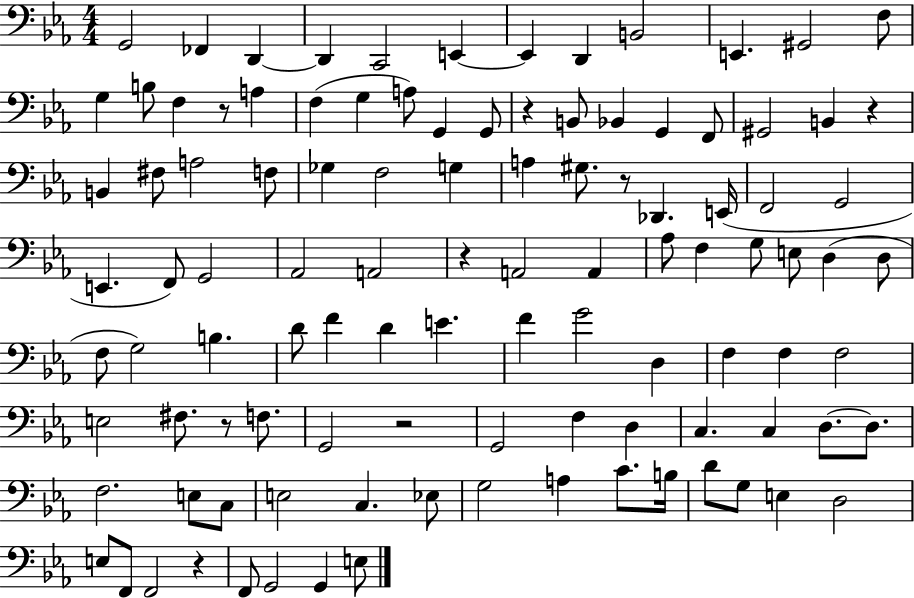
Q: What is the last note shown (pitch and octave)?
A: E3